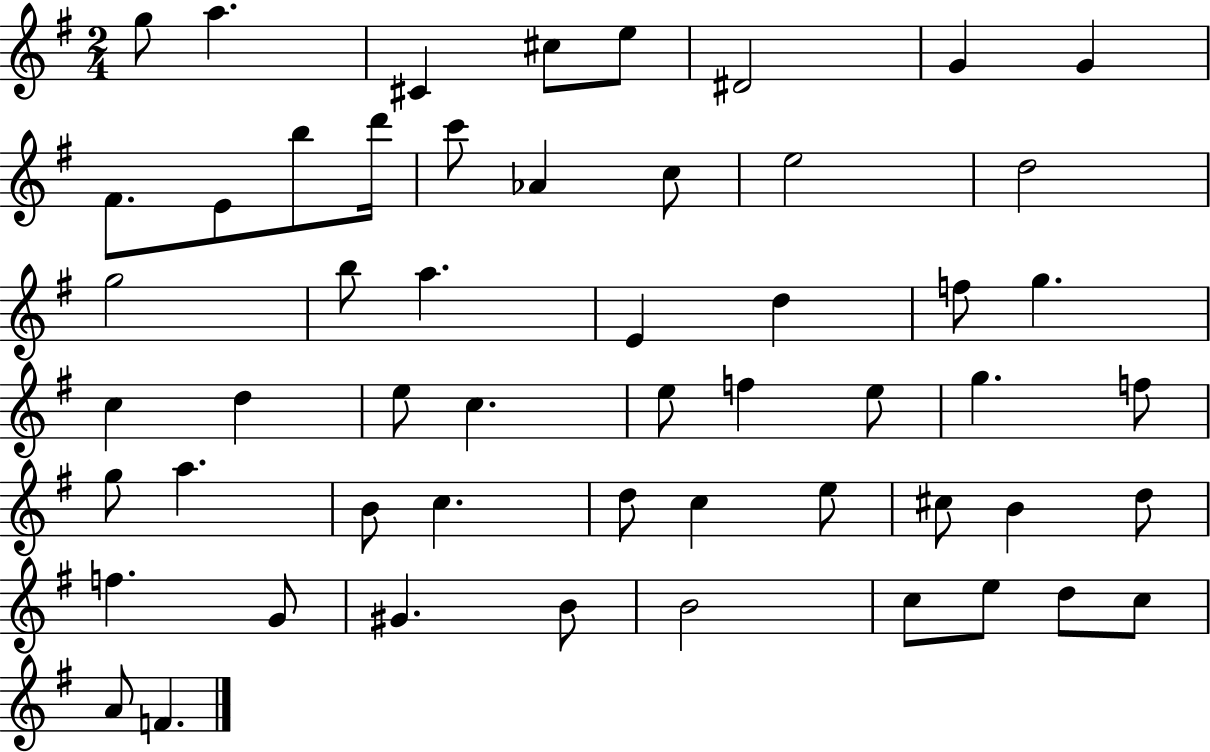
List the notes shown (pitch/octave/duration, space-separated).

G5/e A5/q. C#4/q C#5/e E5/e D#4/h G4/q G4/q F#4/e. E4/e B5/e D6/s C6/e Ab4/q C5/e E5/h D5/h G5/h B5/e A5/q. E4/q D5/q F5/e G5/q. C5/q D5/q E5/e C5/q. E5/e F5/q E5/e G5/q. F5/e G5/e A5/q. B4/e C5/q. D5/e C5/q E5/e C#5/e B4/q D5/e F5/q. G4/e G#4/q. B4/e B4/h C5/e E5/e D5/e C5/e A4/e F4/q.